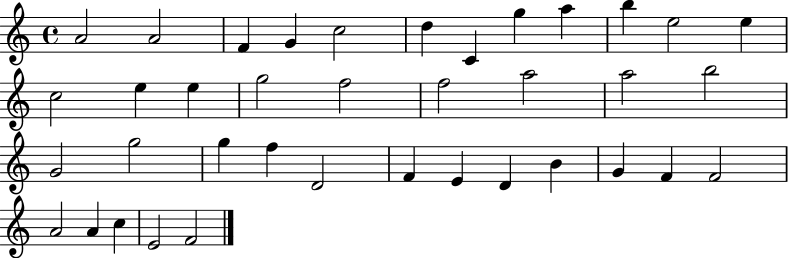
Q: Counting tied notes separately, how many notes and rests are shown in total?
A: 38